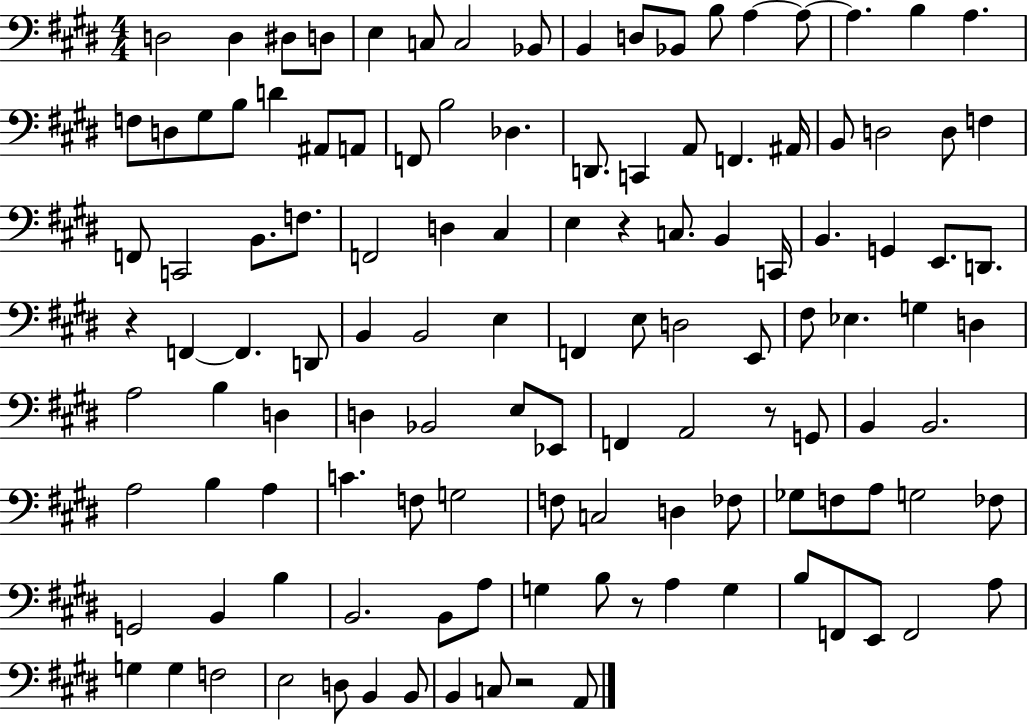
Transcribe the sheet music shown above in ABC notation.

X:1
T:
M:4/4
L:1/8
K:E clef=bass
=D,4 =D,2 ^D, =D, | E,2 =C, =C,4 _B,, | B,,2 =D, _B,, =B, A,2- A,- | A,3 B,2 A,3 |
=F, =D, G, B, =D2 ^A,, =A,, | =F,, B,4 _D,3 | =D,,3/2 =C,,2 A,, =F,,3 ^A,,/2 | B,, =D,4 =D, =F,2 |
=F,, =C,,4 B,,3/2 =F,3/2 | =F,,4 =D,2 C,2 | E,2 z2 =C,3/2 B,,2 =C,,/2 | B,,3 =G,,2 E,,3/2 =D,,3/2 |
z2 =F,,2- =F,,3 =D,, | B,,2 B,,4 E,2 | =F,,2 E, =D,4 E,, | F, _E,3 =G,2 =D,2 |
A,4 B,2 =D,2 | =D,2 _B,,4 E, _E,, | =F,,2 A,,4 z =G,, | B,,2 B,,6 |
A,4 B,2 A,2 | =C3 =F, =G,4 | =F, =C,4 =D,2 _F, | _G, =F, A, =G,4 _F, |
=G,,4 B,,2 B,2 | B,,6 B,, A, | =G,2 B, z A,2 =G,2 | B, =F,, E,, =F,,4 A, |
=G,2 =G,2 =F,4 | E,4 =D, B,,2 B,, | B,,2 =C, z4 A,, |]